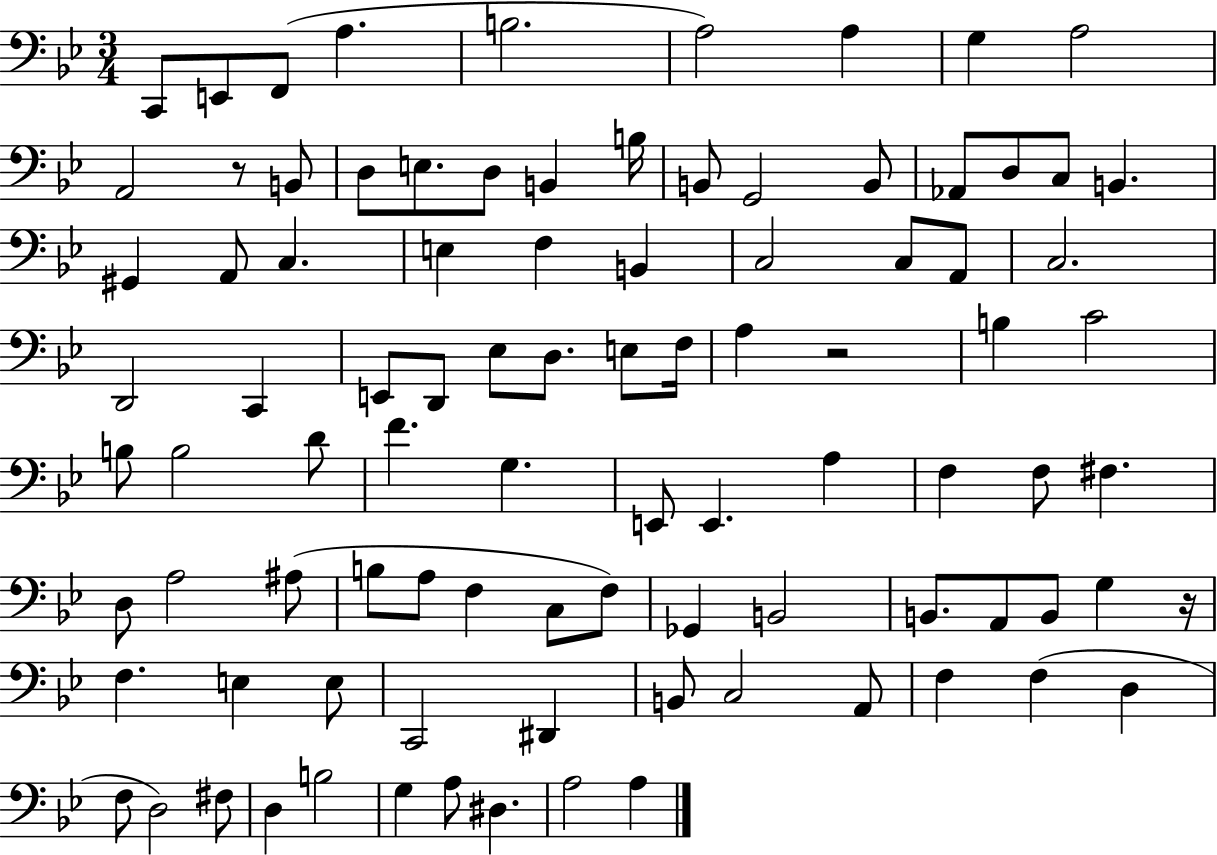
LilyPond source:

{
  \clef bass
  \numericTimeSignature
  \time 3/4
  \key bes \major
  c,8 e,8 f,8( a4. | b2. | a2) a4 | g4 a2 | \break a,2 r8 b,8 | d8 e8. d8 b,4 b16 | b,8 g,2 b,8 | aes,8 d8 c8 b,4. | \break gis,4 a,8 c4. | e4 f4 b,4 | c2 c8 a,8 | c2. | \break d,2 c,4 | e,8 d,8 ees8 d8. e8 f16 | a4 r2 | b4 c'2 | \break b8 b2 d'8 | f'4. g4. | e,8 e,4. a4 | f4 f8 fis4. | \break d8 a2 ais8( | b8 a8 f4 c8 f8) | ges,4 b,2 | b,8. a,8 b,8 g4 r16 | \break f4. e4 e8 | c,2 dis,4 | b,8 c2 a,8 | f4 f4( d4 | \break f8 d2) fis8 | d4 b2 | g4 a8 dis4. | a2 a4 | \break \bar "|."
}